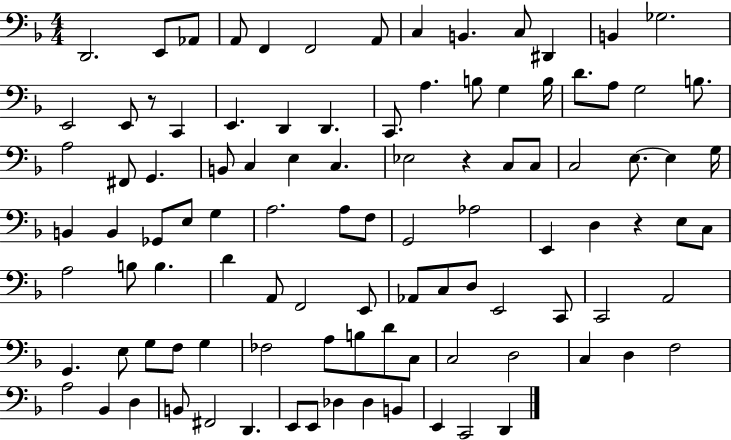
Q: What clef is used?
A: bass